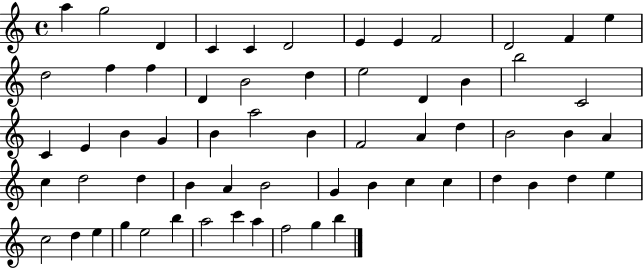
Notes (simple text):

A5/q G5/h D4/q C4/q C4/q D4/h E4/q E4/q F4/h D4/h F4/q E5/q D5/h F5/q F5/q D4/q B4/h D5/q E5/h D4/q B4/q B5/h C4/h C4/q E4/q B4/q G4/q B4/q A5/h B4/q F4/h A4/q D5/q B4/h B4/q A4/q C5/q D5/h D5/q B4/q A4/q B4/h G4/q B4/q C5/q C5/q D5/q B4/q D5/q E5/q C5/h D5/q E5/q G5/q E5/h B5/q A5/h C6/q A5/q F5/h G5/q B5/q